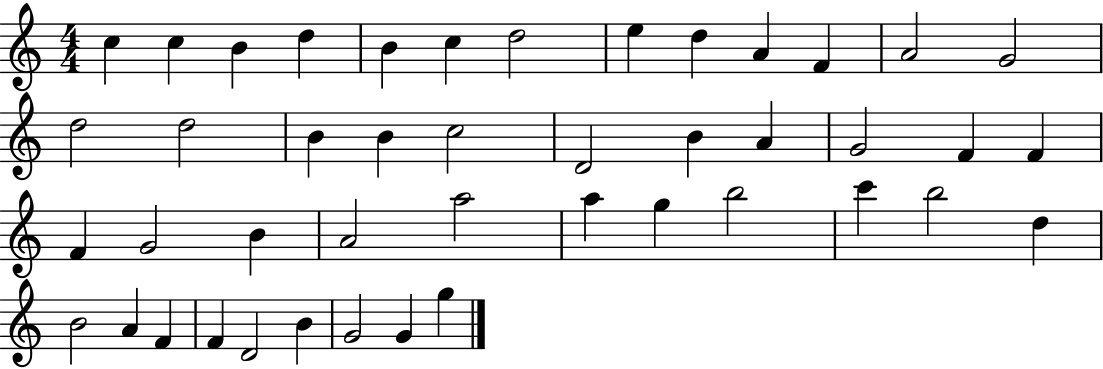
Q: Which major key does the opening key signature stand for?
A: C major